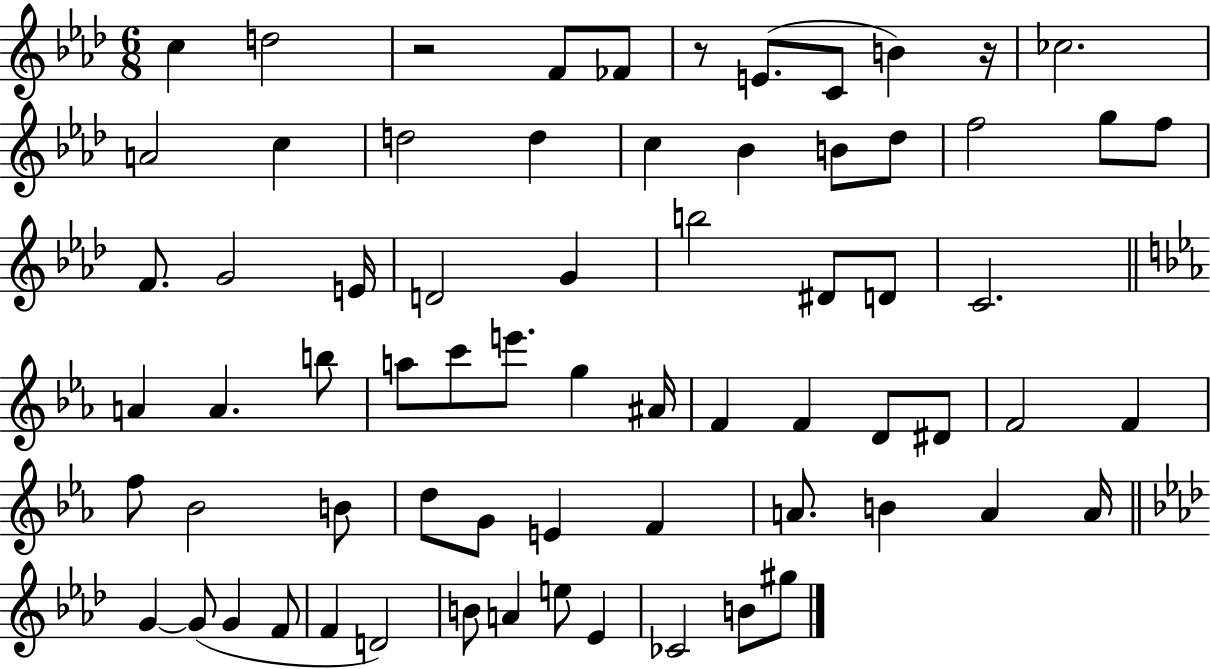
C5/q D5/h R/h F4/e Fb4/e R/e E4/e. C4/e B4/q R/s Cb5/h. A4/h C5/q D5/h D5/q C5/q Bb4/q B4/e Db5/e F5/h G5/e F5/e F4/e. G4/h E4/s D4/h G4/q B5/h D#4/e D4/e C4/h. A4/q A4/q. B5/e A5/e C6/e E6/e. G5/q A#4/s F4/q F4/q D4/e D#4/e F4/h F4/q F5/e Bb4/h B4/e D5/e G4/e E4/q F4/q A4/e. B4/q A4/q A4/s G4/q G4/e G4/q F4/e F4/q D4/h B4/e A4/q E5/e Eb4/q Cb4/h B4/e G#5/e